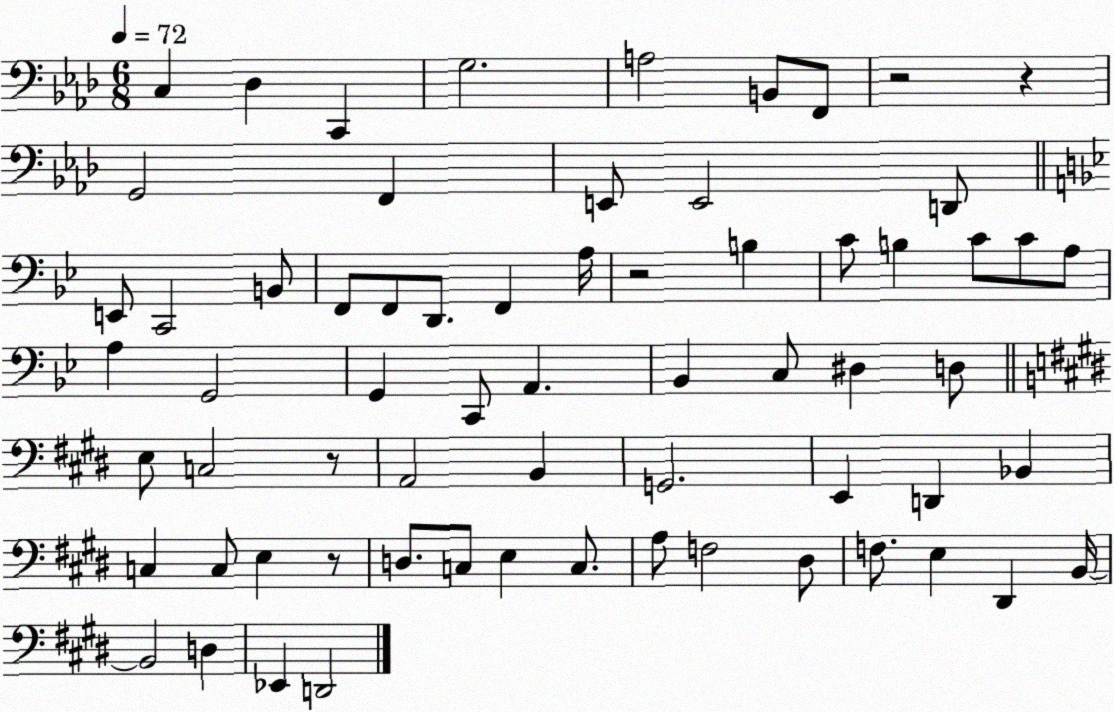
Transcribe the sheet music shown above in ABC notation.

X:1
T:
M:6/8
L:1/8
Q:1/4=72
K:Ab clef=bass
C,2 D,2 C,,2 | G,6 | =A,4 =B,, F,, | z4 z2 |
G,,4 F,,2 | =E,, =E,,4 =D,, ||
K:Gm clef=bass
=E,, C,,4 =B,, | F,, F,, D,,3/2 F,,2 A,/2 | z4 =B,2 | C =B,2 C C A, |
A,2 G,,4 | G,,2 C,, A,,3 | B,,2 C, ^D,2 =D, ||
K:E clef=bass
E, =C,4 z | A,,4 B,,2 | =G,,6 | E,,2 =D,,2 _B,,2 |
=C,2 =C, E,2 z | =D,3/2 =C, E,2 =C,3/2 | A, =F,4 D, | =F,3/2 E,2 D,,2 B,,/2- |
B,,4 =D,2 | _E,,2 =D,,4 |]